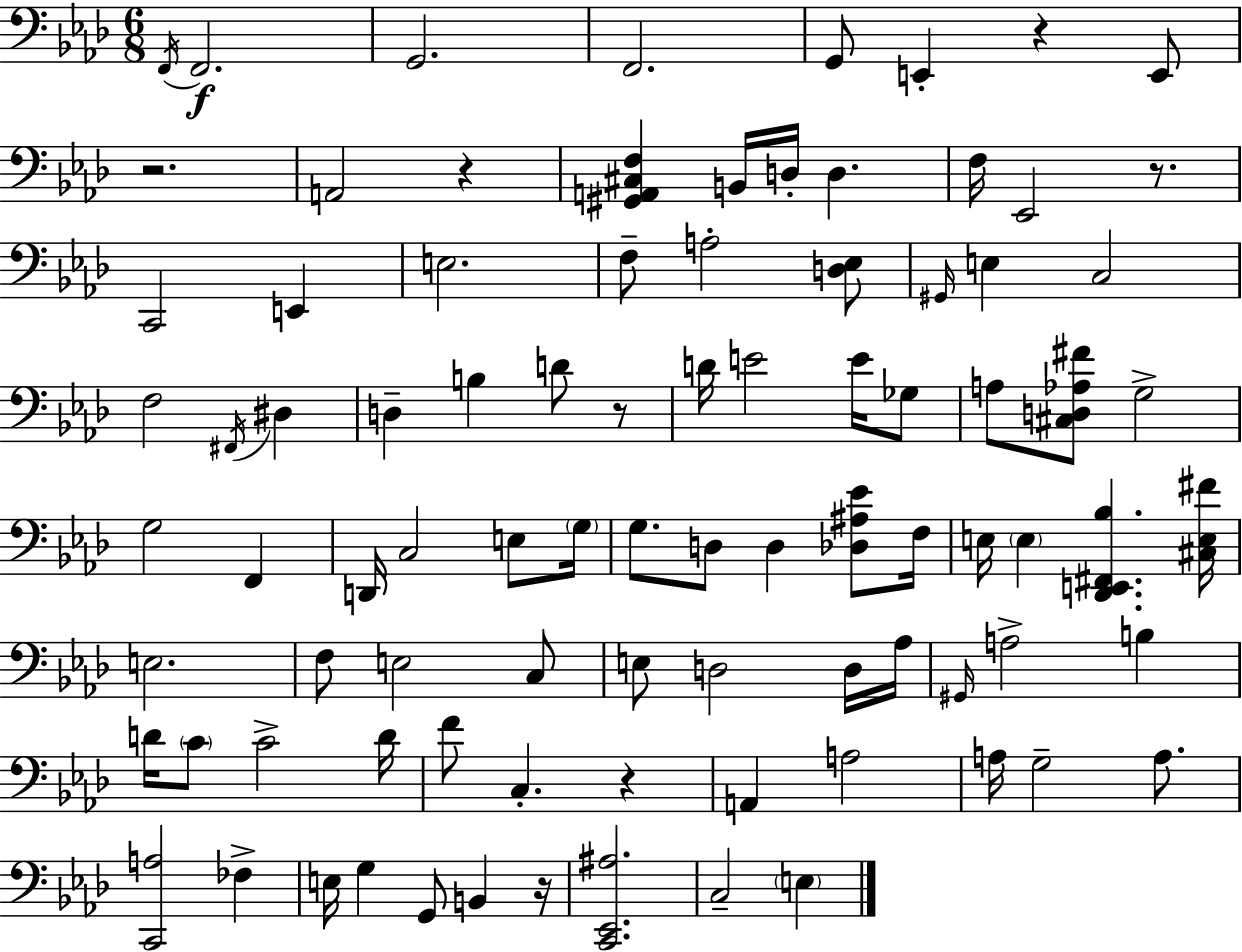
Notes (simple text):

{F2/s} F2/h. G2/h. F2/h. G2/e E2/q R/q E2/e R/h. A2/h R/q [G#2,A2,C#3,F3]/q B2/s D3/s D3/q. F3/s Eb2/h R/e. C2/h E2/q E3/h. F3/e A3/h [D3,Eb3]/e {G#2/s} E3/q C3/h F3/h {F#2/s} D#3/q D3/q B3/q D4/e R/e D4/s E4/h E4/s Gb3/e A3/e [C#3,D3,Ab3,F#4]/e G3/h G3/h F2/q D2/s C3/h E3/e G3/s G3/e. D3/e D3/q [Db3,A#3,Eb4]/e F3/s E3/s E3/q [Db2,E2,F#2,Bb3]/q. [C#3,E3,F#4]/s E3/h. F3/e E3/h C3/e E3/e D3/h D3/s Ab3/s {G#2/s} A3/h B3/q D4/s C4/e C4/h D4/s F4/e C3/q. R/q A2/q A3/h A3/s G3/h A3/e. [C2,A3]/h Fb3/q E3/s G3/q G2/e B2/q R/s [C2,Eb2,A#3]/h. C3/h E3/q